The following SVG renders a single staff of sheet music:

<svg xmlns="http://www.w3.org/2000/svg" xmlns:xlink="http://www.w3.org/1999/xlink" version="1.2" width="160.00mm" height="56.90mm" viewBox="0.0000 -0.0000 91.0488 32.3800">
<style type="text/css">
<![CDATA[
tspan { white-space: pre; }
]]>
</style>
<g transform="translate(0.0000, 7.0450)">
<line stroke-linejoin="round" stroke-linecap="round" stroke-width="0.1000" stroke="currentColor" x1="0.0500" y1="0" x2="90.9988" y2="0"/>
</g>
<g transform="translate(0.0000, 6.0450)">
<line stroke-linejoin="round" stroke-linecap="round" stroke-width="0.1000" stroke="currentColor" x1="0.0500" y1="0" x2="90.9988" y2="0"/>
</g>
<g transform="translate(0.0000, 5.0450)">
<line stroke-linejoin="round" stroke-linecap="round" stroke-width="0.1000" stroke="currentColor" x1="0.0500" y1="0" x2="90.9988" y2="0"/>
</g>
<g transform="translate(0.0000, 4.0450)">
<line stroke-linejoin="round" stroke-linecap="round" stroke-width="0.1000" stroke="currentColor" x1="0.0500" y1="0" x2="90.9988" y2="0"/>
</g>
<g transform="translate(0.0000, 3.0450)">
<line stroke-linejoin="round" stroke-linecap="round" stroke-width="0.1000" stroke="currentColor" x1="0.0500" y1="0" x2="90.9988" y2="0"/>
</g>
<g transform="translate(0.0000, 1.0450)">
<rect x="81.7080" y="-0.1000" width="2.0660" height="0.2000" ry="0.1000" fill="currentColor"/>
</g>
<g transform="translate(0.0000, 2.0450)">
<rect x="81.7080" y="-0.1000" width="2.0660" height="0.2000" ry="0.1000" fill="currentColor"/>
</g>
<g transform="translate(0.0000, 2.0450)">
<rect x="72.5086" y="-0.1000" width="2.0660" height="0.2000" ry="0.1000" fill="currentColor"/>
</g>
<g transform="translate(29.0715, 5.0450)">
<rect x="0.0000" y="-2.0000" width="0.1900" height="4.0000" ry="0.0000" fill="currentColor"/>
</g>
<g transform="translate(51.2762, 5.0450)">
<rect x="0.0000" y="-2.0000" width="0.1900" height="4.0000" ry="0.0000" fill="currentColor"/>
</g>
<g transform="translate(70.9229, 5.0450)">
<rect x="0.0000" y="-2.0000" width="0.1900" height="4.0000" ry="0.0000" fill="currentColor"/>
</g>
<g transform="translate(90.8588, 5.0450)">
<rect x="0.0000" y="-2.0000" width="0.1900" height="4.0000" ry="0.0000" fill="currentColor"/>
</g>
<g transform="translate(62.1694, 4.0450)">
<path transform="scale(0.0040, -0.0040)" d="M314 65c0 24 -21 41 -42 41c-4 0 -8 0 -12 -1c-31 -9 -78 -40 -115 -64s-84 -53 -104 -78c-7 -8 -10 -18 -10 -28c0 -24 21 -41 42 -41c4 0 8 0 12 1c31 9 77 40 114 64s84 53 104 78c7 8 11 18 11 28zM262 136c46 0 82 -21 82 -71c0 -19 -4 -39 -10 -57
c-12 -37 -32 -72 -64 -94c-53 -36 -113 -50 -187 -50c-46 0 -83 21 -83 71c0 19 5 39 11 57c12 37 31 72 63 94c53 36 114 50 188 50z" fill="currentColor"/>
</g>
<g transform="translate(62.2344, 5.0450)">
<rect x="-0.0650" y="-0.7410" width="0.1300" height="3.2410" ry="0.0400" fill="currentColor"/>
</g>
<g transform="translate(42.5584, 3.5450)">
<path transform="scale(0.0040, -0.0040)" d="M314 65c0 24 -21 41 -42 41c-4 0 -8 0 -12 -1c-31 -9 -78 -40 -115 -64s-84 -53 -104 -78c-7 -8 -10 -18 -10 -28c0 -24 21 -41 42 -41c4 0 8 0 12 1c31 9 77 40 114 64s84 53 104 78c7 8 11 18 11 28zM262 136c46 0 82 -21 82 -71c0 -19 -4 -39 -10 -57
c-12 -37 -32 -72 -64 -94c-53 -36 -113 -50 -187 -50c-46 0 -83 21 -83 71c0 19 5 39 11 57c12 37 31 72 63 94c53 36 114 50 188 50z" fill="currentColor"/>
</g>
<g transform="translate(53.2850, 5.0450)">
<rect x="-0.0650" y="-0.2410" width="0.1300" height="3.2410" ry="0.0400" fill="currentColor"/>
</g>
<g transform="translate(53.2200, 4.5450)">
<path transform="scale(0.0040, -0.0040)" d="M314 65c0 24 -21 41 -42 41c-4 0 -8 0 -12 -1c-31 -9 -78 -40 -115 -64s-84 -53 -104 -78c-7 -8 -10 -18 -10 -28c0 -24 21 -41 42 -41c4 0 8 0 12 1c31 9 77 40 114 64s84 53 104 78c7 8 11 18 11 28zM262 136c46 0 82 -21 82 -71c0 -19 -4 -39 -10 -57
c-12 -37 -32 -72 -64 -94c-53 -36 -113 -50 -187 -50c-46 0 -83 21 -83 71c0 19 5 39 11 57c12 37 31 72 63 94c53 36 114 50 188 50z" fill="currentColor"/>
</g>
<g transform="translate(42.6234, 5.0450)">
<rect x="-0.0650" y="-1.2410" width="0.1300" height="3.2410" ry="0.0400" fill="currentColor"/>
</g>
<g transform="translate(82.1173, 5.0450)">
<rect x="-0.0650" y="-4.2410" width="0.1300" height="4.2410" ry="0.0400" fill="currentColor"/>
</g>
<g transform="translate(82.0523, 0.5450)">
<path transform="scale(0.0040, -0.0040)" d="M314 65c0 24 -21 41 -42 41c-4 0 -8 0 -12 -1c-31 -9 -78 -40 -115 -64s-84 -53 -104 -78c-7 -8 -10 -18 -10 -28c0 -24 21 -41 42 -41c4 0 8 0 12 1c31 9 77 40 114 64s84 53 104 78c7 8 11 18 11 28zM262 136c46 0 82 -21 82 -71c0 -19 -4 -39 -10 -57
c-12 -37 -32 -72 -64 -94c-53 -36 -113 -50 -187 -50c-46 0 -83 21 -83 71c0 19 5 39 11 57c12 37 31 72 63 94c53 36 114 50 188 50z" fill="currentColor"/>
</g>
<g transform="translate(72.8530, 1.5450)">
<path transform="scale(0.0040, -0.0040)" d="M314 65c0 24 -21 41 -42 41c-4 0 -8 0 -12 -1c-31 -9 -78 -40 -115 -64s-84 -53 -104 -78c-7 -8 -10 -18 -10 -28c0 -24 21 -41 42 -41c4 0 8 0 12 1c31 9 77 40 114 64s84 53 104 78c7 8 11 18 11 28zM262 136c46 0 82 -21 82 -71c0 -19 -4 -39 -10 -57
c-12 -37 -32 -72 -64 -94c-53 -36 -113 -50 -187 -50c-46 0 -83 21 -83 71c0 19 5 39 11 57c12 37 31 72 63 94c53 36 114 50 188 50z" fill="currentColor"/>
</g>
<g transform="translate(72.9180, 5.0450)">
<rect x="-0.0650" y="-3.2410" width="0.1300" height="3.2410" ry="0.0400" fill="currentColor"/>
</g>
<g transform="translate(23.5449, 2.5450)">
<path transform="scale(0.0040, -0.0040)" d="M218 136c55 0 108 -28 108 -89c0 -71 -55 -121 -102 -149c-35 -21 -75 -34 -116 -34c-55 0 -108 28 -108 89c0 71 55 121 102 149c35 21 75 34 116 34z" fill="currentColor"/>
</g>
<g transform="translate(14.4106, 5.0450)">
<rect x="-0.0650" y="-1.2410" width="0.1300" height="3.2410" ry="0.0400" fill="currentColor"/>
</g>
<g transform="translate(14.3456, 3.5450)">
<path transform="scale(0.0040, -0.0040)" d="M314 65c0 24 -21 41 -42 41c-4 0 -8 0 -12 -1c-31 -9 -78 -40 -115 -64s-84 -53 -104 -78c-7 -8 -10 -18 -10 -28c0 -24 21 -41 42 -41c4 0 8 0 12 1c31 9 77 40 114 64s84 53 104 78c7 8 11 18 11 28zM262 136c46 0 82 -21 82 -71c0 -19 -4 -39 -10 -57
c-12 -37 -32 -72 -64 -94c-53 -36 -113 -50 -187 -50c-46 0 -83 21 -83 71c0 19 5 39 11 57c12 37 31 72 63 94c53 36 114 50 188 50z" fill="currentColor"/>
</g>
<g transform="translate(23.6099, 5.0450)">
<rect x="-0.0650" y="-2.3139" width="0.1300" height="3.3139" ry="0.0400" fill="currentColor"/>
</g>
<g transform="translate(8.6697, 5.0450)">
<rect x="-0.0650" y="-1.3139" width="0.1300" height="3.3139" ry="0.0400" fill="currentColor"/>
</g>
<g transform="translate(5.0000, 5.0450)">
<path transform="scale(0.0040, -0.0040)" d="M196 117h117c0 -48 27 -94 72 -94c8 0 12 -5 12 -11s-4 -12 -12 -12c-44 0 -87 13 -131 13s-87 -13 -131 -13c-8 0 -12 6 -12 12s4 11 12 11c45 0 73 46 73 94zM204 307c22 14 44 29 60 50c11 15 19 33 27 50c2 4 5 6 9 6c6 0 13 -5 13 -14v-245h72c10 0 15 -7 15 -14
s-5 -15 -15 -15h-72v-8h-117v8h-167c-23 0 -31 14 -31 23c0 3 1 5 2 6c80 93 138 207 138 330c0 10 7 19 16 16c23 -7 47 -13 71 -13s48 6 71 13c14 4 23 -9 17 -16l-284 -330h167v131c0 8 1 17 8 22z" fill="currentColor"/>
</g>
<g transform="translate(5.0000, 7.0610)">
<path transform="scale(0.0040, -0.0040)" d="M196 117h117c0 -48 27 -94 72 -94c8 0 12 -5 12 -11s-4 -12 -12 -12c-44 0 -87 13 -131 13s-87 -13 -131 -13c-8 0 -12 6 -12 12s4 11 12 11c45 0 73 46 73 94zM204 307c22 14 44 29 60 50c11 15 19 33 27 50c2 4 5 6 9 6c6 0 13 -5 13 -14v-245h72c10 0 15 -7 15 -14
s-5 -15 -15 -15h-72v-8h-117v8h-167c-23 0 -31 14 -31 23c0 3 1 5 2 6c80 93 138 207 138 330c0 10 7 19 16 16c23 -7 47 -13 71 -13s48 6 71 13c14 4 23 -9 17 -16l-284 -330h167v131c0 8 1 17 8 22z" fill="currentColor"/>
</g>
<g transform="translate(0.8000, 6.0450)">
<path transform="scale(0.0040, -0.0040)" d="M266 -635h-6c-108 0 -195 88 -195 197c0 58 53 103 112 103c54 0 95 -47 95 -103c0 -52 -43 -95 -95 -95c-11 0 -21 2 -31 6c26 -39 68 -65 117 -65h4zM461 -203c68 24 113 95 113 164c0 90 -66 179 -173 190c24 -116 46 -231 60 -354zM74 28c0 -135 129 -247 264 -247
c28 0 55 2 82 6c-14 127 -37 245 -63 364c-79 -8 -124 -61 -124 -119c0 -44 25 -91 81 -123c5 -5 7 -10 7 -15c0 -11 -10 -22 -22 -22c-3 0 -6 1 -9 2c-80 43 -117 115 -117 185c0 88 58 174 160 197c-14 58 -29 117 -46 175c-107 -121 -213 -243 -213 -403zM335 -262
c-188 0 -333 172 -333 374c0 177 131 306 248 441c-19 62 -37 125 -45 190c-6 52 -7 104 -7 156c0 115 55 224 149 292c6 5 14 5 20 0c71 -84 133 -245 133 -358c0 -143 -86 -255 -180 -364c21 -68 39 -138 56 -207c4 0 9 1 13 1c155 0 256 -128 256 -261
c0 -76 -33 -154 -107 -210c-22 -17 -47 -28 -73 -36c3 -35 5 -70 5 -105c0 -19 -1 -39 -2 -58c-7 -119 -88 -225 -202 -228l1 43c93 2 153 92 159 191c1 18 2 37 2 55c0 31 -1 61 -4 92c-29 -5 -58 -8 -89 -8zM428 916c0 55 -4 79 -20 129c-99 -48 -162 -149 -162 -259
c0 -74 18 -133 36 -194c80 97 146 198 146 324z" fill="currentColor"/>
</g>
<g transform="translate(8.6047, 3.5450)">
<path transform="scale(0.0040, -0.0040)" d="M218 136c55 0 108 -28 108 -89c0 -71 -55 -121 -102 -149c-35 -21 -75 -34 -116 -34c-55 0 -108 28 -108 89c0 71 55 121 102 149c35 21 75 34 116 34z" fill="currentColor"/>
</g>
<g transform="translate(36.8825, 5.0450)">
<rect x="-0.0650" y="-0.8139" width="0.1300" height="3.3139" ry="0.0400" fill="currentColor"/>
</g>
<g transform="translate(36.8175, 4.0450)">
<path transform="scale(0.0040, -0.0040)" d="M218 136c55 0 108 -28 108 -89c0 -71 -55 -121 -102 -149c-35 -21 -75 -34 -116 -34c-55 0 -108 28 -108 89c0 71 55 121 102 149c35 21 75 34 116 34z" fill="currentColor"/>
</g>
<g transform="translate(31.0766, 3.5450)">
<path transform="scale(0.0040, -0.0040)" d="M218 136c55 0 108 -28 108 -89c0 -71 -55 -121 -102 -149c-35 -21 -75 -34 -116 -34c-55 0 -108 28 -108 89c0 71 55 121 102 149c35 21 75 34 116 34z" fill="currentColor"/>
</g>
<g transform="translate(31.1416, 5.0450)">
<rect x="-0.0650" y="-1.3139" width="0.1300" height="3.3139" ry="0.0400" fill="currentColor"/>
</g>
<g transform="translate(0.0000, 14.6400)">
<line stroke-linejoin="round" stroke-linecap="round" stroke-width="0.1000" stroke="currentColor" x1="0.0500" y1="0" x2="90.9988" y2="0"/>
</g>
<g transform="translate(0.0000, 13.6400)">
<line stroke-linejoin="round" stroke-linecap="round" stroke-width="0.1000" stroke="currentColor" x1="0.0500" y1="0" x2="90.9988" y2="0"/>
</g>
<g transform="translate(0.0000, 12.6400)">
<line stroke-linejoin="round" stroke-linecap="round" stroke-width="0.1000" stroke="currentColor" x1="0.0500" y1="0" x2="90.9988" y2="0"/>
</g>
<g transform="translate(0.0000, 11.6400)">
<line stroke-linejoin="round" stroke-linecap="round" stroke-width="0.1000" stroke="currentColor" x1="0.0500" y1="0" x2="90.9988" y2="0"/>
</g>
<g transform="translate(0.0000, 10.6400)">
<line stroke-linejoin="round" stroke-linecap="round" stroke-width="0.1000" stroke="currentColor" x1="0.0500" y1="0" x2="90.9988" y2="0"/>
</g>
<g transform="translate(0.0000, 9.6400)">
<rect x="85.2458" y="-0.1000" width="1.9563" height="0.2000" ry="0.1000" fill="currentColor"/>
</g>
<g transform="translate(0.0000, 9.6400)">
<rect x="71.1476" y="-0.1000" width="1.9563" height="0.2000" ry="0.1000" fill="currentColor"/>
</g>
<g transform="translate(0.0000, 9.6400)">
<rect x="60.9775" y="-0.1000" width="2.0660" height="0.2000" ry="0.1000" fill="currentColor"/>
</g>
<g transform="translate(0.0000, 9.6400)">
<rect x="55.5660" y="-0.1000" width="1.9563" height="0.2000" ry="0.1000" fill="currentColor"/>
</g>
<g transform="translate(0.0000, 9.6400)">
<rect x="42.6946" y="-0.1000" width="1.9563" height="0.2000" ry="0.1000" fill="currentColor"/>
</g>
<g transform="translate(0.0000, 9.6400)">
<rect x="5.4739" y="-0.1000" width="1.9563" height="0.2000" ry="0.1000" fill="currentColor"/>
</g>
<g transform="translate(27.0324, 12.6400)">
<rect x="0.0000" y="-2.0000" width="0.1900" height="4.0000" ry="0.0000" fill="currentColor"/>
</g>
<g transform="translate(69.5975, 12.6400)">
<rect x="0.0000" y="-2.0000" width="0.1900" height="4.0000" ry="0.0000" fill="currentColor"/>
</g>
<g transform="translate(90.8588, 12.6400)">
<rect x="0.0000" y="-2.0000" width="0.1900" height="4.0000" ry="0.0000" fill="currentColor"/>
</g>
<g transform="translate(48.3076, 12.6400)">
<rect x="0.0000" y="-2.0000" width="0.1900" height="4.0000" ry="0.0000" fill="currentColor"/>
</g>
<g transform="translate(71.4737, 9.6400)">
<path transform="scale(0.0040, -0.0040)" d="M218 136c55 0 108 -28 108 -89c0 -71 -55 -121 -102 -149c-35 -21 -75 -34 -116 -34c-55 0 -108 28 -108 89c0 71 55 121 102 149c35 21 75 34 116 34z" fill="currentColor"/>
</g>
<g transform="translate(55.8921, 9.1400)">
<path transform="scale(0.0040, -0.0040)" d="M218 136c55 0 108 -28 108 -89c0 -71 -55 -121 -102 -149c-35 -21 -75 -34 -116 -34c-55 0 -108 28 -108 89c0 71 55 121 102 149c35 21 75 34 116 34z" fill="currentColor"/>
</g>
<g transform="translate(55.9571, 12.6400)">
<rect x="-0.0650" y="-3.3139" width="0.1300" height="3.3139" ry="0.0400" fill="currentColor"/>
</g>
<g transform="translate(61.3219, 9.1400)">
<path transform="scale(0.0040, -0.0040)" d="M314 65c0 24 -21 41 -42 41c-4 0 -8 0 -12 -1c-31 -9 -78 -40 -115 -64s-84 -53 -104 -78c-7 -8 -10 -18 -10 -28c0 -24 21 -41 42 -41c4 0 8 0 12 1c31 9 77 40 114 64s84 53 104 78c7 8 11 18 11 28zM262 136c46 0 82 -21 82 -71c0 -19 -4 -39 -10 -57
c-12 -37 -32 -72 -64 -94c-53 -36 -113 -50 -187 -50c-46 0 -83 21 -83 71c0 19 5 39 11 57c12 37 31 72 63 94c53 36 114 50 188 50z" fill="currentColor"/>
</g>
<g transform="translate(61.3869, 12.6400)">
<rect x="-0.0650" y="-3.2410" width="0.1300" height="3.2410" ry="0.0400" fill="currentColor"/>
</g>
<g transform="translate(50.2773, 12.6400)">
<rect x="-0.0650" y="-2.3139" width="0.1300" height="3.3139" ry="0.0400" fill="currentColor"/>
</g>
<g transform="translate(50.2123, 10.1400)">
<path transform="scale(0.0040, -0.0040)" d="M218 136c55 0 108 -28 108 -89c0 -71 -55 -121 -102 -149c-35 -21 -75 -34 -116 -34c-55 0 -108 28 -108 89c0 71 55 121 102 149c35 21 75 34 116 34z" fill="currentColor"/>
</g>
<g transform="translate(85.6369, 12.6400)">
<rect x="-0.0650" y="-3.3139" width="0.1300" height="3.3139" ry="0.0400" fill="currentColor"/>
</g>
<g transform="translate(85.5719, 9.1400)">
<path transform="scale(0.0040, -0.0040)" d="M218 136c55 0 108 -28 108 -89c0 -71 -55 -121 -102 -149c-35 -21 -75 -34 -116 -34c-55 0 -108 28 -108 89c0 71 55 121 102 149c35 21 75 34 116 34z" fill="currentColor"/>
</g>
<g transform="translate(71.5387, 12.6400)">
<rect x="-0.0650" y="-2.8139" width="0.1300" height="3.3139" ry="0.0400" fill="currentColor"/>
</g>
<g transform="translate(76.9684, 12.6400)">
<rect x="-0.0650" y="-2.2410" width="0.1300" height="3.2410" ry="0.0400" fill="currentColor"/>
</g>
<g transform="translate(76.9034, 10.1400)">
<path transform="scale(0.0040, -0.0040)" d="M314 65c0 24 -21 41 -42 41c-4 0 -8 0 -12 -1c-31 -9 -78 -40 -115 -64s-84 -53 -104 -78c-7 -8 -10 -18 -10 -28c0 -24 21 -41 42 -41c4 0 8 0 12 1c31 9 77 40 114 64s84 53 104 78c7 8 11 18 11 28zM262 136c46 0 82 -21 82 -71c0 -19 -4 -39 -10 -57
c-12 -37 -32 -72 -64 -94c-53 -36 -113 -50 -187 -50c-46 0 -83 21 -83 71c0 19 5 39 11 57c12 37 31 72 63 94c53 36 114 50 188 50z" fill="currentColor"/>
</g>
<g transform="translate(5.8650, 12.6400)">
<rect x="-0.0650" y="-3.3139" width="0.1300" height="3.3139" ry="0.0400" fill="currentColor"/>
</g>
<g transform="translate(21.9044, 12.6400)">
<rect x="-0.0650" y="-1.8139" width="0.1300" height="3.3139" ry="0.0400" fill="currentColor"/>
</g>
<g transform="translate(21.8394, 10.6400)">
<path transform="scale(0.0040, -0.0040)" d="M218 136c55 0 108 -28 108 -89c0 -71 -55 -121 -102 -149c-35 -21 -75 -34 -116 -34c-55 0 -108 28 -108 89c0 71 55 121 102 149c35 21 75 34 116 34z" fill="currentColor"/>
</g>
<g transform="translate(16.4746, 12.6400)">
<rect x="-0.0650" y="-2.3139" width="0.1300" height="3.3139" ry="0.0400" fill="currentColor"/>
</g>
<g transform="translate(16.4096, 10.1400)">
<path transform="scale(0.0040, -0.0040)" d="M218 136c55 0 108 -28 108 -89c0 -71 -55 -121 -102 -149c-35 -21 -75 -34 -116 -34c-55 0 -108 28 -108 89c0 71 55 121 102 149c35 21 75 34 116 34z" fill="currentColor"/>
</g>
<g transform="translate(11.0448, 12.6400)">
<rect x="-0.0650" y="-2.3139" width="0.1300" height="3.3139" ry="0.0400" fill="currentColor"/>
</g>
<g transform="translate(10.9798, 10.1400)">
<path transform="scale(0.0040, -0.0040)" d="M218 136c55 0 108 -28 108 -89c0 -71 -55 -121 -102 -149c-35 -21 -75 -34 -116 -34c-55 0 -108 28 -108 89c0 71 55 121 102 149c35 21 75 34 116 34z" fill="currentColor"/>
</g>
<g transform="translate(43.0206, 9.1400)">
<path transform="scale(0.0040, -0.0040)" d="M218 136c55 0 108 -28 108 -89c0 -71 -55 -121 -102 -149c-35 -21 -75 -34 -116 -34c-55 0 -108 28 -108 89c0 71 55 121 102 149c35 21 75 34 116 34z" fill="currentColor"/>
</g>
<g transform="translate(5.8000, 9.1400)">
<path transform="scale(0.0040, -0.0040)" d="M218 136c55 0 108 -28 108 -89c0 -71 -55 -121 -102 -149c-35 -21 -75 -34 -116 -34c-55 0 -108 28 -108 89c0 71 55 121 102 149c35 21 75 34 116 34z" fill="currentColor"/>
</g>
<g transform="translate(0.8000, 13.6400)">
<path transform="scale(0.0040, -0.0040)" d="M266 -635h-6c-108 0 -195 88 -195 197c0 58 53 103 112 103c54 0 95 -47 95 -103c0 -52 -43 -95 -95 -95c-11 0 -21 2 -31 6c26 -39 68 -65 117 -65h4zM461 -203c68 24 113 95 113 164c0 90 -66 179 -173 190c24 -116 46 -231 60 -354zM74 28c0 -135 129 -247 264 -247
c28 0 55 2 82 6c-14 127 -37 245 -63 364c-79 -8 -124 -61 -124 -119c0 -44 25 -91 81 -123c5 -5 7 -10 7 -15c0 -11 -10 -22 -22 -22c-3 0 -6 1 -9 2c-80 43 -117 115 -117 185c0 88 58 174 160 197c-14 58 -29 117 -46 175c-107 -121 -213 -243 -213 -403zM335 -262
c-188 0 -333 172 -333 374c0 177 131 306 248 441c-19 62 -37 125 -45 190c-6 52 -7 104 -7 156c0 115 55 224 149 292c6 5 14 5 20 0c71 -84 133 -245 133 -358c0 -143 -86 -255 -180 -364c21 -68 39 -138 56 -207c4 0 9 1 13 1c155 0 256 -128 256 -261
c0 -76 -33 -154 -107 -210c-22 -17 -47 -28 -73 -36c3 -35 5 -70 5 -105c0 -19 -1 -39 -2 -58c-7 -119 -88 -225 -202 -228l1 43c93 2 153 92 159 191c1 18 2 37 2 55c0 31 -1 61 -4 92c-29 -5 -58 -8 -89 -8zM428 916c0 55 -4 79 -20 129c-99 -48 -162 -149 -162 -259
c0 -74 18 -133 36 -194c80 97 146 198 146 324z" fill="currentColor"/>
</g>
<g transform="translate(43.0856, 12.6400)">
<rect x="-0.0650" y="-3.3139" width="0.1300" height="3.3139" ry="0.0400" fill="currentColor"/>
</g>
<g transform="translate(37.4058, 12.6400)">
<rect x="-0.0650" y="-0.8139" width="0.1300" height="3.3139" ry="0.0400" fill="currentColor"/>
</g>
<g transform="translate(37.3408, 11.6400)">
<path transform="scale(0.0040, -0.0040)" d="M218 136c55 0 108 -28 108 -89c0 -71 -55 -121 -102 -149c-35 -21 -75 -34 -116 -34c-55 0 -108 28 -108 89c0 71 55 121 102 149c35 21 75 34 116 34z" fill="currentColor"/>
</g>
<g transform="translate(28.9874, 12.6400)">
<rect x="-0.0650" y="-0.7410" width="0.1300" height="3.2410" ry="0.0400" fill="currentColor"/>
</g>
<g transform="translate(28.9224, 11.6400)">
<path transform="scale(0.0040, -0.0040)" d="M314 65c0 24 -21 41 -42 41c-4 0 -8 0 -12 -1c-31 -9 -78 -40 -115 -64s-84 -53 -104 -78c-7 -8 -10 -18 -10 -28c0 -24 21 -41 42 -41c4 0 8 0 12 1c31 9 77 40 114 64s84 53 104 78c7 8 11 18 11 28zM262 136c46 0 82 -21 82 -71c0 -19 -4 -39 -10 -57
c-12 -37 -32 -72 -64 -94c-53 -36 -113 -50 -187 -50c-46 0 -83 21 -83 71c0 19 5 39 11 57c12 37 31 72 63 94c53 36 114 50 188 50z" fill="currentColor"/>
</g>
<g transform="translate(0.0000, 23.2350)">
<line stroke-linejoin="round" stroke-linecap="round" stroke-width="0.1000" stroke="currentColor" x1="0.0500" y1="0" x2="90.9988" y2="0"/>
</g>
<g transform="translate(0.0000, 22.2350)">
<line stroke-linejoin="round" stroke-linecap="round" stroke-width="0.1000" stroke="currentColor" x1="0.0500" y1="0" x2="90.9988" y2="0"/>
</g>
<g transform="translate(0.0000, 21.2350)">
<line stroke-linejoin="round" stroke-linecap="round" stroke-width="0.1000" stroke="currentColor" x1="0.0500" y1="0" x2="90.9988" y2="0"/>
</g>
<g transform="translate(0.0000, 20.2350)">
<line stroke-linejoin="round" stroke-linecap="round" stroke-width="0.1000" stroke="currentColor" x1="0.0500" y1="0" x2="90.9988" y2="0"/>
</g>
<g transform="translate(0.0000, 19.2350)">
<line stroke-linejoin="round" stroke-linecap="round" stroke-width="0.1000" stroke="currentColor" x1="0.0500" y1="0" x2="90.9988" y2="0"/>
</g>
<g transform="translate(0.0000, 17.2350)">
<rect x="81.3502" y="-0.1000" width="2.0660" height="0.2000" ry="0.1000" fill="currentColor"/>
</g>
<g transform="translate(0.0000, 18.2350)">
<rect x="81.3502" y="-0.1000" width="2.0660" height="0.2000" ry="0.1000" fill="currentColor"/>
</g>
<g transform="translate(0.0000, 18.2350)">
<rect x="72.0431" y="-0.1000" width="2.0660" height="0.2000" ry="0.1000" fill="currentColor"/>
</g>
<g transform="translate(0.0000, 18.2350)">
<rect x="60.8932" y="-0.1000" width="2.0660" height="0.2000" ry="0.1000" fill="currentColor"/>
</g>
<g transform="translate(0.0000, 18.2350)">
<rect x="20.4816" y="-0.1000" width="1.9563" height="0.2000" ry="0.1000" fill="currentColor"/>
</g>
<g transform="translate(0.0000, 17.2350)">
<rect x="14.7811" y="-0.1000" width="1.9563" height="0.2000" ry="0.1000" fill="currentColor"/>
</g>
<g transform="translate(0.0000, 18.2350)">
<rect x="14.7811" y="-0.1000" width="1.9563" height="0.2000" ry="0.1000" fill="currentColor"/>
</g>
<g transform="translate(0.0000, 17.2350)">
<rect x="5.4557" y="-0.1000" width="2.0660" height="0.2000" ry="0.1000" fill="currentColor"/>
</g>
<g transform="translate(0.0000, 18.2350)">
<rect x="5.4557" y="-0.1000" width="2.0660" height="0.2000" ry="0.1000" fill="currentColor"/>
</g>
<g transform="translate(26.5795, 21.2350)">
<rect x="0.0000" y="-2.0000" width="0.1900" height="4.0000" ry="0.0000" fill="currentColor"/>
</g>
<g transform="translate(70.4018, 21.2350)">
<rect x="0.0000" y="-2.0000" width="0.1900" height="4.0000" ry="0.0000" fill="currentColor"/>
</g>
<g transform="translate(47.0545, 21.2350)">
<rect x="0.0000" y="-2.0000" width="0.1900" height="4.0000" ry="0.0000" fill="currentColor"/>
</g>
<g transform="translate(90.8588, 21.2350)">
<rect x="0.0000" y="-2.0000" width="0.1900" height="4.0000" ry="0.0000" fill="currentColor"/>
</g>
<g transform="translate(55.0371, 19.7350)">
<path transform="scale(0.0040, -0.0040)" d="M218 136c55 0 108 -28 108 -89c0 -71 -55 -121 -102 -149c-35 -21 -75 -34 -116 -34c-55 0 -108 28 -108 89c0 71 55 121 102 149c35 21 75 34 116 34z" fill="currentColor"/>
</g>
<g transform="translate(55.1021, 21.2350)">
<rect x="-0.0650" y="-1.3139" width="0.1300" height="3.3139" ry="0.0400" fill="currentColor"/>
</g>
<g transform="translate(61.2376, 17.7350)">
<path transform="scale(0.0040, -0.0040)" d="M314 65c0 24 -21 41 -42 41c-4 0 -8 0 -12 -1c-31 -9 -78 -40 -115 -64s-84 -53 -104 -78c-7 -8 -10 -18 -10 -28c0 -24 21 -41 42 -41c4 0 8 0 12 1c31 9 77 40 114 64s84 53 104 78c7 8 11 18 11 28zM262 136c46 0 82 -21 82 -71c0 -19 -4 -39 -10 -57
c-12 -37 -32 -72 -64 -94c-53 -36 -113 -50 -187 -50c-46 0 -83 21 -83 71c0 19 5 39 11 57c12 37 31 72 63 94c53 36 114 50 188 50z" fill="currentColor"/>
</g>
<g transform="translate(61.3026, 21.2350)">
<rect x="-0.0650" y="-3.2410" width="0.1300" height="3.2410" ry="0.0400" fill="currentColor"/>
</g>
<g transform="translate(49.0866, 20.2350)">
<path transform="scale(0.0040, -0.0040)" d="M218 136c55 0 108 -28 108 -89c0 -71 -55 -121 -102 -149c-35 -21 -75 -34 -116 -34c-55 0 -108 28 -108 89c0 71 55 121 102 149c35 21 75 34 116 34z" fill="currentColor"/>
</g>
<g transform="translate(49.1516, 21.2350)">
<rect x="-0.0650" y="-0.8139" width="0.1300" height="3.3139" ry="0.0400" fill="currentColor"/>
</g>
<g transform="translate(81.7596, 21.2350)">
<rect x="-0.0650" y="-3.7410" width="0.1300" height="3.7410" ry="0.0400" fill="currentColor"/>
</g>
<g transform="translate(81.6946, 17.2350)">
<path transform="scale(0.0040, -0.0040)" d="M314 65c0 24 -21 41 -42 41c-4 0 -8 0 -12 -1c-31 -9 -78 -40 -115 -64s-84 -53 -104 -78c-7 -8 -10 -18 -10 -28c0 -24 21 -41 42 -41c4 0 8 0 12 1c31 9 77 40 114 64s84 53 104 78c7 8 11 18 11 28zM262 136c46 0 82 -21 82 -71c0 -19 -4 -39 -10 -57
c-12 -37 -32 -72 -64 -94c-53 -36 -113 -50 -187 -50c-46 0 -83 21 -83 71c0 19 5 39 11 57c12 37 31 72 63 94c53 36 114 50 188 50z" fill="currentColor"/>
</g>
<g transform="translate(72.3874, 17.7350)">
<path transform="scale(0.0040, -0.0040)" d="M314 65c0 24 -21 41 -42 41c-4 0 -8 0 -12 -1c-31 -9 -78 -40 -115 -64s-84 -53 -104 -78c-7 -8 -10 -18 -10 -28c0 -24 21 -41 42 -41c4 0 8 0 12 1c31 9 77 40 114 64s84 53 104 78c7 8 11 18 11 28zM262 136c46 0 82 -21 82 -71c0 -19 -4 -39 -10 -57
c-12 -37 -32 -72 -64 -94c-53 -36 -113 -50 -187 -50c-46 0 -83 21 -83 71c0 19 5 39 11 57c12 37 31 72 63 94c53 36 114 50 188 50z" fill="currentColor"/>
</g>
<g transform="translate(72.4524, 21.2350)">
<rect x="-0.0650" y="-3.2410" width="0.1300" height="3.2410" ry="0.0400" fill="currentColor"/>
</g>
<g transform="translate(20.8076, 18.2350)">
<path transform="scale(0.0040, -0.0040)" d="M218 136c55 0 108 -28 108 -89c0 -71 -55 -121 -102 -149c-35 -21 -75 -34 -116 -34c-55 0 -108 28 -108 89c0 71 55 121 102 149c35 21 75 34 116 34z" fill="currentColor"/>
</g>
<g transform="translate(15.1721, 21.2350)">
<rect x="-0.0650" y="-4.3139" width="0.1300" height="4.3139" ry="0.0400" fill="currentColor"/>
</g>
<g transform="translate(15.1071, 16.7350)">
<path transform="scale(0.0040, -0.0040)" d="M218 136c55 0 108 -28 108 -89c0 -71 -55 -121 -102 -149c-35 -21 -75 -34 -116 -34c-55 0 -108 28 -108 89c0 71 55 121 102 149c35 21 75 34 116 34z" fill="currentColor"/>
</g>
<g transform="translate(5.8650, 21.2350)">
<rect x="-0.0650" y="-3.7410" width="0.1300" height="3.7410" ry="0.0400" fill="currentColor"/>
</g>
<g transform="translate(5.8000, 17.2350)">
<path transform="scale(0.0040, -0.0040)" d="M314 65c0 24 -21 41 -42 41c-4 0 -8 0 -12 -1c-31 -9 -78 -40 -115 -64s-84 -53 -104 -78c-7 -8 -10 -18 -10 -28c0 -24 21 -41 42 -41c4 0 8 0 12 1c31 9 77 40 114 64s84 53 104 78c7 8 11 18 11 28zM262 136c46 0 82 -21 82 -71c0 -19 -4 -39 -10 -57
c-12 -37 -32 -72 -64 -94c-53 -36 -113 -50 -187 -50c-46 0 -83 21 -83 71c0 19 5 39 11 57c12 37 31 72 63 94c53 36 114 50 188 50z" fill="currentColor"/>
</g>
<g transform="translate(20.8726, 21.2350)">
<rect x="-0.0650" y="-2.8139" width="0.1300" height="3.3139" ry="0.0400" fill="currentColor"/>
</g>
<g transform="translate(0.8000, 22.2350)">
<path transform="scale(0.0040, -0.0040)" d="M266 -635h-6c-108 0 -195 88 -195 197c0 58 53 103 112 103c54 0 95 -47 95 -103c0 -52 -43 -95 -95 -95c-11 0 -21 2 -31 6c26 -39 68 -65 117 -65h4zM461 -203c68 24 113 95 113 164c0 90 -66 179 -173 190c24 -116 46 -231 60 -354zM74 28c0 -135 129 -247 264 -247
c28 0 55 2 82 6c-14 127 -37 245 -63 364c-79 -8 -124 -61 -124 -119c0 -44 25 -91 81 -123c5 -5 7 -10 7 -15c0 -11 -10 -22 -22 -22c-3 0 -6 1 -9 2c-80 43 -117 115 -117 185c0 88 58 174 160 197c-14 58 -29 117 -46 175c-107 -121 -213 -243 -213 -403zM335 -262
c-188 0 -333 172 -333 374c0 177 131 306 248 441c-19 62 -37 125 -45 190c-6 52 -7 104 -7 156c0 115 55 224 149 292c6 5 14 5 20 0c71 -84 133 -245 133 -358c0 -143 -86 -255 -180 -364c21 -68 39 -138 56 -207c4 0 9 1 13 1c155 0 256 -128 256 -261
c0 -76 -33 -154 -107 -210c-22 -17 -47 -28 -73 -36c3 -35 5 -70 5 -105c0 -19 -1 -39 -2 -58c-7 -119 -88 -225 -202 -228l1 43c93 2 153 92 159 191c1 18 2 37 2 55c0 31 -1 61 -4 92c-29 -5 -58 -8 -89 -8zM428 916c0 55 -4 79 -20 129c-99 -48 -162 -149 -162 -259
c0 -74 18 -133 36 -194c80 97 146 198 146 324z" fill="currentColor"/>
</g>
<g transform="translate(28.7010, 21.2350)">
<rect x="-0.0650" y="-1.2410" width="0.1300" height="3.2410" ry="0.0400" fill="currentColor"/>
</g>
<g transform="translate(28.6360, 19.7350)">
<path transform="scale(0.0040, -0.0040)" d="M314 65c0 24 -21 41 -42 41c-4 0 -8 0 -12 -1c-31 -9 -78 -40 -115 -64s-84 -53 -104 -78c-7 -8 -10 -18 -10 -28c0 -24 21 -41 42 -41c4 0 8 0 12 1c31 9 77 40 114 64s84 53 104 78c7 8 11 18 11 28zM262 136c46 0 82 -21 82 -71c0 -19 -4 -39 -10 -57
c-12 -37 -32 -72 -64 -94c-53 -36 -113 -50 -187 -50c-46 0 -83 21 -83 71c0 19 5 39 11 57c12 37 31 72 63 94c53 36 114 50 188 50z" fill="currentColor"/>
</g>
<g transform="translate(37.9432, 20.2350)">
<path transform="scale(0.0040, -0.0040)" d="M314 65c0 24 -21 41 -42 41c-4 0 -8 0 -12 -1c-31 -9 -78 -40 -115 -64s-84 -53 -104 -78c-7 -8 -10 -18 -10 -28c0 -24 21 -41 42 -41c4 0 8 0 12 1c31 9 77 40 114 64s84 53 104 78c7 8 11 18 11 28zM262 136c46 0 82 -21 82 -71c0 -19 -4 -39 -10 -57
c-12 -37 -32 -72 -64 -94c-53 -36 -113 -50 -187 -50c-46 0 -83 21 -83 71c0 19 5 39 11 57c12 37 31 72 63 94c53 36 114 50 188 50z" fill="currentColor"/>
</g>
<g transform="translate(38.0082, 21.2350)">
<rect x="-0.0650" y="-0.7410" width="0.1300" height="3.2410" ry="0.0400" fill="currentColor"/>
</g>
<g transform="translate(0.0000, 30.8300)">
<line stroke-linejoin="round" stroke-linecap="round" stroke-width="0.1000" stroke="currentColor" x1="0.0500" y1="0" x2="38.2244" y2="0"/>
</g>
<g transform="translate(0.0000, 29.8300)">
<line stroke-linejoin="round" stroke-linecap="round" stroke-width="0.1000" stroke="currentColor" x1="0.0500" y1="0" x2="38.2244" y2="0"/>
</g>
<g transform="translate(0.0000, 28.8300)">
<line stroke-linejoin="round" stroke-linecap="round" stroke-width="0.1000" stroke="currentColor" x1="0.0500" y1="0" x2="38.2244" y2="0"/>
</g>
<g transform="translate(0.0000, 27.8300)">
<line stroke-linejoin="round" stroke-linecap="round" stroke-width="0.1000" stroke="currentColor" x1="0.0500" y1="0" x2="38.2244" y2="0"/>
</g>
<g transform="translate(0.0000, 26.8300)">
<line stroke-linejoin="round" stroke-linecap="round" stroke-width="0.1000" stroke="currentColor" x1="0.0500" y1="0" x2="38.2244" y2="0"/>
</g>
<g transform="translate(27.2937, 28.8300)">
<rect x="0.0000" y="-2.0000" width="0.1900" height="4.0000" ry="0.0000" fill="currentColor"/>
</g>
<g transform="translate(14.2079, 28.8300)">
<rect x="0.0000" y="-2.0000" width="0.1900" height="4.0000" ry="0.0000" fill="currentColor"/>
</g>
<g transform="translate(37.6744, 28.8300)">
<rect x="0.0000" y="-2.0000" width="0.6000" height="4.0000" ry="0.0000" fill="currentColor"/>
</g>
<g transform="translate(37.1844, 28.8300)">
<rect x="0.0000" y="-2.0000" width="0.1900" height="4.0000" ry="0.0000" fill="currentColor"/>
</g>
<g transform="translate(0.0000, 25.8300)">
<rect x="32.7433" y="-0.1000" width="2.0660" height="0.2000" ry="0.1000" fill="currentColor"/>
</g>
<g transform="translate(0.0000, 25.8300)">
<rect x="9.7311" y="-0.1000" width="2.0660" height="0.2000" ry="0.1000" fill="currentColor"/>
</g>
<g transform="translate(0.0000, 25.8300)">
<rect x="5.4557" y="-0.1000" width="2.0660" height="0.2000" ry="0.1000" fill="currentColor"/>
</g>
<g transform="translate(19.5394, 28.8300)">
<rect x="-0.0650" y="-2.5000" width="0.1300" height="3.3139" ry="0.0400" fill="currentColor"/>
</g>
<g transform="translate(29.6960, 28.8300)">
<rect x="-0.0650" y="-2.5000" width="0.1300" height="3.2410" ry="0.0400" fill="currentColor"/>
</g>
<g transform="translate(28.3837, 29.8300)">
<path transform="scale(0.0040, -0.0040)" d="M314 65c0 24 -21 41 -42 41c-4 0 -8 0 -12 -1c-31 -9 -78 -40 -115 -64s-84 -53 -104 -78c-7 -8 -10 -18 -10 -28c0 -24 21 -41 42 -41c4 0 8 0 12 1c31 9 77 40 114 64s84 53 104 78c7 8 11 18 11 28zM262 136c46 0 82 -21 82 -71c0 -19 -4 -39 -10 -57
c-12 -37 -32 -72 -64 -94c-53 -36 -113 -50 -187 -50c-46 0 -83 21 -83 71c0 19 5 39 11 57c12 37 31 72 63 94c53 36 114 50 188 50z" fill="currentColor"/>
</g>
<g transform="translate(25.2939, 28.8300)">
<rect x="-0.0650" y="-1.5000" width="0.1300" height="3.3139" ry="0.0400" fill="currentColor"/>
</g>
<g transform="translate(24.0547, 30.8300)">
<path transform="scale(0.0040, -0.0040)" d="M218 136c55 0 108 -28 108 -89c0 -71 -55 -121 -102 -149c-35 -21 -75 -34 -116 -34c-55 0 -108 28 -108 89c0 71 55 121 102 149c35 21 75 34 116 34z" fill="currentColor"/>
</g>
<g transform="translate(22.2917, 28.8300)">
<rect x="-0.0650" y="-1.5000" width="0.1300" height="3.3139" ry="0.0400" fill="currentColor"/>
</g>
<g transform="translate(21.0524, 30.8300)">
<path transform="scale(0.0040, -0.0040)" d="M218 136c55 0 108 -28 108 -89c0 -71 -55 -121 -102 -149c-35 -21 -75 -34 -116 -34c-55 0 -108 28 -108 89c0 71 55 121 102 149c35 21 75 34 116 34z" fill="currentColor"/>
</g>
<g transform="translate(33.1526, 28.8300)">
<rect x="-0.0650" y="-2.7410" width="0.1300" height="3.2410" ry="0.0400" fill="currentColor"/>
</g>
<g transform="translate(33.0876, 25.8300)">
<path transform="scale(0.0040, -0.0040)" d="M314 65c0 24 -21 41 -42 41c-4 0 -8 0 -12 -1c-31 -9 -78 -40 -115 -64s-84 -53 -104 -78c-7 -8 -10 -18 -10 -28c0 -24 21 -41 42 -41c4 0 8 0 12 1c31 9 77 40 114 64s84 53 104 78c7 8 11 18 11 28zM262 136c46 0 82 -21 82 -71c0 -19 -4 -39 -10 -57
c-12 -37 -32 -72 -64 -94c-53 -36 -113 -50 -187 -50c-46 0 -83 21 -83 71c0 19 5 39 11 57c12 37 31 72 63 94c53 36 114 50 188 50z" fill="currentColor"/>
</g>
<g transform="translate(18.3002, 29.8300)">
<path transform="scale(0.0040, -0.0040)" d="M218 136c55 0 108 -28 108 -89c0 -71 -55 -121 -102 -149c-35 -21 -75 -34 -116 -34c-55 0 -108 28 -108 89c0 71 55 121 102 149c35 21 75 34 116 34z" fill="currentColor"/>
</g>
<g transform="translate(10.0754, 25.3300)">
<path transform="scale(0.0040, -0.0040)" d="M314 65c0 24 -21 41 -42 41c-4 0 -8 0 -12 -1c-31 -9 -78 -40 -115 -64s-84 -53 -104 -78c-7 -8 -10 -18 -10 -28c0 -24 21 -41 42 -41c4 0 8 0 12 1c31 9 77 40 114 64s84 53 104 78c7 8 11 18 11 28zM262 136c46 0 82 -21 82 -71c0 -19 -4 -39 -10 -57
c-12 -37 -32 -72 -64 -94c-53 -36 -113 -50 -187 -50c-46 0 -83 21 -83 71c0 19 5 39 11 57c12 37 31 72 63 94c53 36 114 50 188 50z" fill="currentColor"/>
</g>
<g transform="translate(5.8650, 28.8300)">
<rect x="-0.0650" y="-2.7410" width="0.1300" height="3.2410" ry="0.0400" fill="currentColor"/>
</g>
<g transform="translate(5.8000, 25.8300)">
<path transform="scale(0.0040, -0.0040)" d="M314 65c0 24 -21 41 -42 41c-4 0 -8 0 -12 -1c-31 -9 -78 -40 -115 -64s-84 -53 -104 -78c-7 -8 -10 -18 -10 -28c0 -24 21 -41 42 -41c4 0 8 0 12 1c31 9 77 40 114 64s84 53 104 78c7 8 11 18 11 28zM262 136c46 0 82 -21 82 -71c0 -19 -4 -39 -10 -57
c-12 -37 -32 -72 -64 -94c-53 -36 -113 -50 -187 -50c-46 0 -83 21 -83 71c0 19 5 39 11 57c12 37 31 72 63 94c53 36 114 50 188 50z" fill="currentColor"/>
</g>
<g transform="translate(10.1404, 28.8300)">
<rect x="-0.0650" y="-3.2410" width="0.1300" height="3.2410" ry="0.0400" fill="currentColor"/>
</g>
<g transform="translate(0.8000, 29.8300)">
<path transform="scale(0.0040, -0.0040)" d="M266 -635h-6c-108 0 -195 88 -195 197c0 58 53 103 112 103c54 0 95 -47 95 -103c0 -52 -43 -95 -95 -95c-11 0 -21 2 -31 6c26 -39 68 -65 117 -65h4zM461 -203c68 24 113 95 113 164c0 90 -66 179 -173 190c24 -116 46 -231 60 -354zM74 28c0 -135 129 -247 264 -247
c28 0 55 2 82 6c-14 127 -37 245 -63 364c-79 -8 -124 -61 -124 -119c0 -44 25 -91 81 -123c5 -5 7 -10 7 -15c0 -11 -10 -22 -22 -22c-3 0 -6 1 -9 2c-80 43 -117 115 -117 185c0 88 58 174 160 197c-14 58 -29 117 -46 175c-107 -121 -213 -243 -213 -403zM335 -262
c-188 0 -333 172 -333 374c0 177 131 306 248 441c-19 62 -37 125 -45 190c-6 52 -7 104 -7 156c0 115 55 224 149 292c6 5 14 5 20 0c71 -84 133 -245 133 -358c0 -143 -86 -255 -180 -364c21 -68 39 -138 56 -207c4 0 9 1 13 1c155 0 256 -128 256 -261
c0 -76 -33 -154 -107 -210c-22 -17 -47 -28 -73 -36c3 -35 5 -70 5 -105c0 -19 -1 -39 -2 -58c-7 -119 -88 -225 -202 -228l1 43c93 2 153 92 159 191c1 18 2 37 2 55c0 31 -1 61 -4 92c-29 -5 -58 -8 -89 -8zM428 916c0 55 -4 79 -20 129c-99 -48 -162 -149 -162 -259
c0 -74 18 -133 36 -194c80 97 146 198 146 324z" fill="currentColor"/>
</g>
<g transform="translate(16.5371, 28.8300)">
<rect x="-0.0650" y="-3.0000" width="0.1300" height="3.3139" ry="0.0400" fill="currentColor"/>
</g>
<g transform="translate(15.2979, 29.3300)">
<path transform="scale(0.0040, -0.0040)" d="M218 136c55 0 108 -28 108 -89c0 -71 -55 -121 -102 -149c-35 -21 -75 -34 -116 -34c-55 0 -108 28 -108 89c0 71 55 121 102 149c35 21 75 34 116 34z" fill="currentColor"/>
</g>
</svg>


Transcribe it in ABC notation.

X:1
T:
M:4/4
L:1/8
K:C
e2 e4 g2 | e2 d2 e4 | c4 d4 | b4 d'4 |
b2 g2 g2 f2 | d4 d2 b2 | g2 b2 b4 | a2 g4 b2 |
c'4 d'2 a2 | e4 d4 | d2 e2 b4 | b4 c'4 |
a4 b4 | A2 G2 E2 E2 | G4 a4 |]